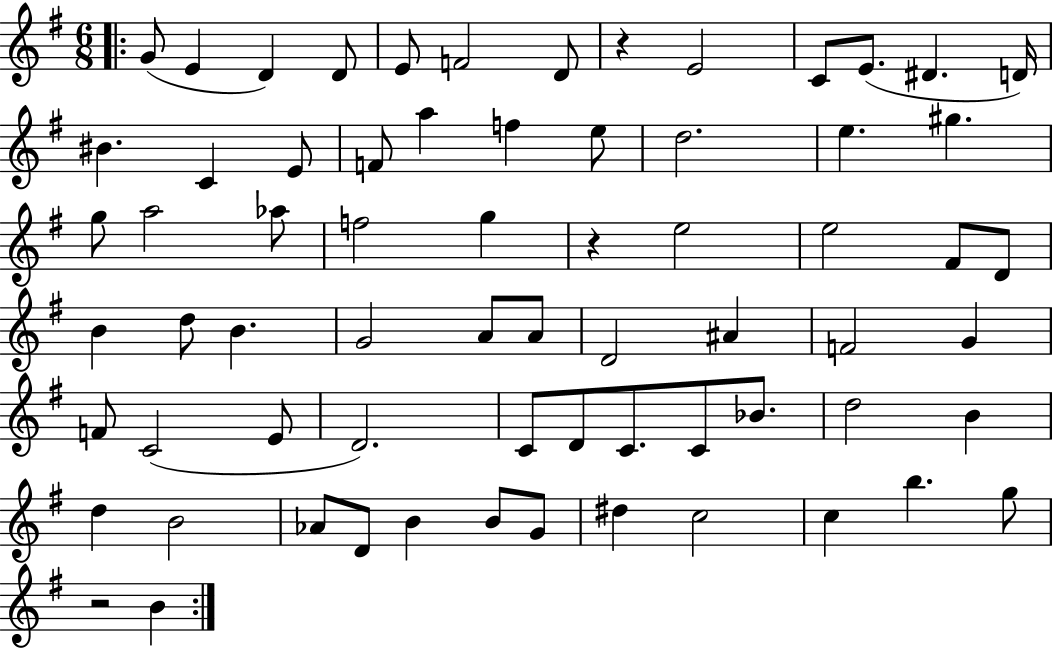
{
  \clef treble
  \numericTimeSignature
  \time 6/8
  \key g \major
  \repeat volta 2 { \bar ".|:" g'8( e'4 d'4) d'8 | e'8 f'2 d'8 | r4 e'2 | c'8 e'8.( dis'4. d'16) | \break bis'4. c'4 e'8 | f'8 a''4 f''4 e''8 | d''2. | e''4. gis''4. | \break g''8 a''2 aes''8 | f''2 g''4 | r4 e''2 | e''2 fis'8 d'8 | \break b'4 d''8 b'4. | g'2 a'8 a'8 | d'2 ais'4 | f'2 g'4 | \break f'8 c'2( e'8 | d'2.) | c'8 d'8 c'8. c'8 bes'8. | d''2 b'4 | \break d''4 b'2 | aes'8 d'8 b'4 b'8 g'8 | dis''4 c''2 | c''4 b''4. g''8 | \break r2 b'4 | }
}